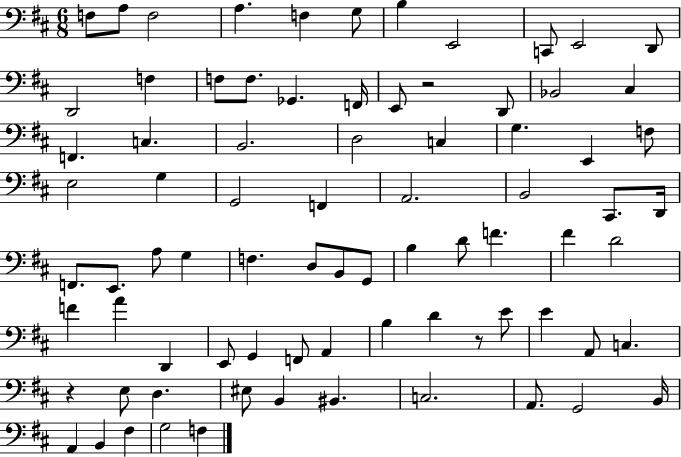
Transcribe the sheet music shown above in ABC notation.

X:1
T:
M:6/8
L:1/8
K:D clef=bass
=F, A, =F,4 | A,3 =F,2 G, | B,2 E,,4 | =C,, E,,4 D,, |
D,,4 =F,2 | =F, =F,3/2 _G,,3 =F,,/2 | E,, z4 D,, | _B,,4 C,2 |
=F,,3 =C,3 | B,,6 | D,4 =C,2 | G,3 E,,2 =F, |
E,4 G,2 | G,,4 =F,,2 | A,,6 | B,,4 C,,3/2 D,,/2 |
=F,,3/2 E,,3/2 A, G,2 | =F,3 D, B,, G,, | B,2 D =F3 | F2 D4 |
=F2 A2 D,,2 | E,, G,,2 =F,, A,,2 | B,2 D2 z E | E2 A,, =C,3 |
z2 E, D,3 | ^E, B,,2 ^B,,3 | =C,6 | A,,3/2 G,,4 B,,/2 |
A,,2 B,,2 F,2 | G,4 =F,2 |]